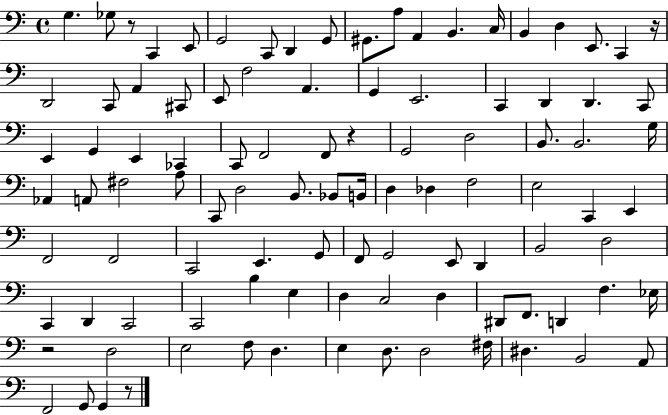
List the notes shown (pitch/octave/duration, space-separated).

G3/q. Gb3/e R/e C2/q E2/e G2/h C2/e D2/q G2/e G#2/e. A3/e A2/q B2/q. C3/s B2/q D3/q E2/e. C2/q R/s D2/h C2/e A2/q C#2/e E2/e F3/h A2/q. G2/q E2/h. C2/q D2/q D2/q. C2/e E2/q G2/q E2/q Cb2/q C2/e F2/h F2/e R/q G2/h D3/h B2/e. B2/h. G3/s Ab2/q A2/e F#3/h A3/e C2/e D3/h B2/e. Bb2/e B2/s D3/q Db3/q F3/h E3/h C2/q E2/q F2/h F2/h C2/h E2/q. G2/e F2/e G2/h E2/e D2/q B2/h D3/h C2/q D2/q C2/h C2/h B3/q E3/q D3/q C3/h D3/q D#2/e F2/e. D2/q F3/q. Eb3/s R/h D3/h E3/h F3/e D3/q. E3/q D3/e. D3/h F#3/s D#3/q. B2/h A2/e F2/h G2/e G2/q R/e